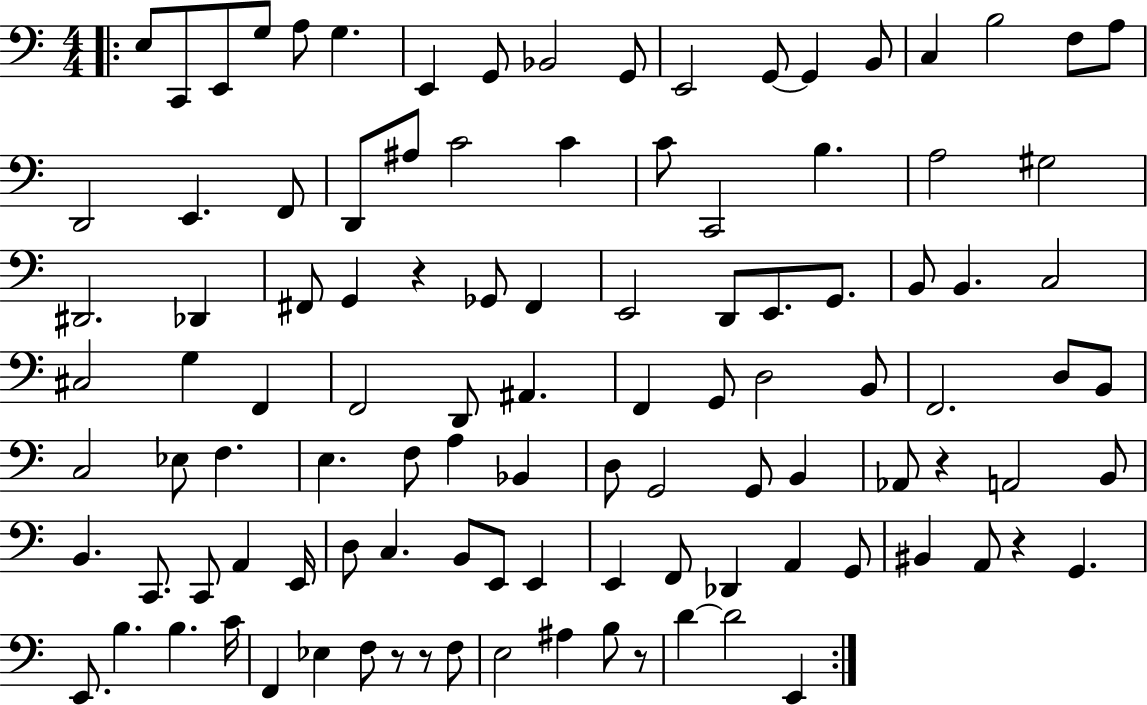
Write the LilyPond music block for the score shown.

{
  \clef bass
  \numericTimeSignature
  \time 4/4
  \key c \major
  \repeat volta 2 { \bar ".|:" e8 c,8 e,8 g8 a8 g4. | e,4 g,8 bes,2 g,8 | e,2 g,8~ g,4 b,8 | c4 b2 f8 a8 | \break d,2 e,4. f,8 | d,8 ais8 c'2 c'4 | c'8 c,2 b4. | a2 gis2 | \break dis,2. des,4 | fis,8 g,4 r4 ges,8 fis,4 | e,2 d,8 e,8. g,8. | b,8 b,4. c2 | \break cis2 g4 f,4 | f,2 d,8 ais,4. | f,4 g,8 d2 b,8 | f,2. d8 b,8 | \break c2 ees8 f4. | e4. f8 a4 bes,4 | d8 g,2 g,8 b,4 | aes,8 r4 a,2 b,8 | \break b,4. c,8. c,8 a,4 e,16 | d8 c4. b,8 e,8 e,4 | e,4 f,8 des,4 a,4 g,8 | bis,4 a,8 r4 g,4. | \break e,8. b4. b4. c'16 | f,4 ees4 f8 r8 r8 f8 | e2 ais4 b8 r8 | d'4~ d'2 e,4 | \break }
}